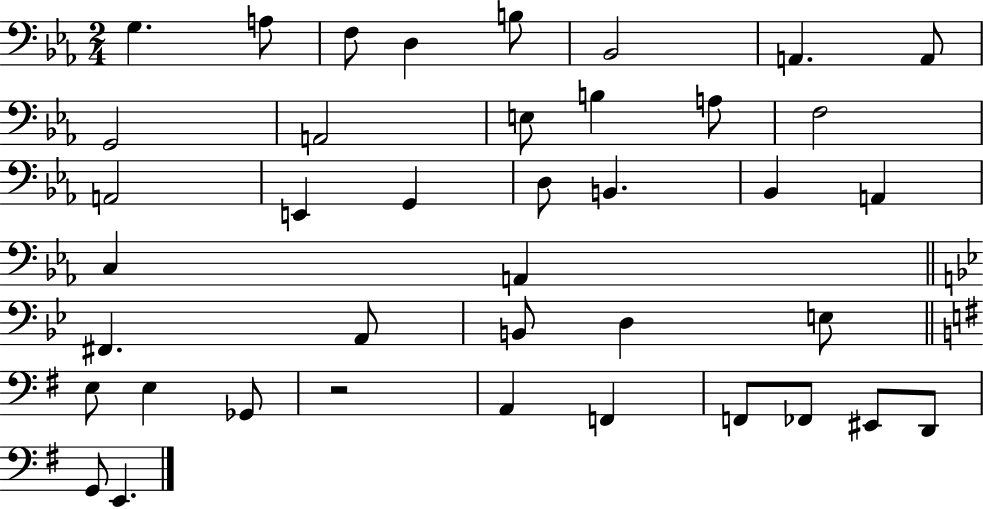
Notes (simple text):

G3/q. A3/e F3/e D3/q B3/e Bb2/h A2/q. A2/e G2/h A2/h E3/e B3/q A3/e F3/h A2/h E2/q G2/q D3/e B2/q. Bb2/q A2/q C3/q A2/q F#2/q. A2/e B2/e D3/q E3/e E3/e E3/q Gb2/e R/h A2/q F2/q F2/e Fb2/e E#2/e D2/e G2/e E2/q.